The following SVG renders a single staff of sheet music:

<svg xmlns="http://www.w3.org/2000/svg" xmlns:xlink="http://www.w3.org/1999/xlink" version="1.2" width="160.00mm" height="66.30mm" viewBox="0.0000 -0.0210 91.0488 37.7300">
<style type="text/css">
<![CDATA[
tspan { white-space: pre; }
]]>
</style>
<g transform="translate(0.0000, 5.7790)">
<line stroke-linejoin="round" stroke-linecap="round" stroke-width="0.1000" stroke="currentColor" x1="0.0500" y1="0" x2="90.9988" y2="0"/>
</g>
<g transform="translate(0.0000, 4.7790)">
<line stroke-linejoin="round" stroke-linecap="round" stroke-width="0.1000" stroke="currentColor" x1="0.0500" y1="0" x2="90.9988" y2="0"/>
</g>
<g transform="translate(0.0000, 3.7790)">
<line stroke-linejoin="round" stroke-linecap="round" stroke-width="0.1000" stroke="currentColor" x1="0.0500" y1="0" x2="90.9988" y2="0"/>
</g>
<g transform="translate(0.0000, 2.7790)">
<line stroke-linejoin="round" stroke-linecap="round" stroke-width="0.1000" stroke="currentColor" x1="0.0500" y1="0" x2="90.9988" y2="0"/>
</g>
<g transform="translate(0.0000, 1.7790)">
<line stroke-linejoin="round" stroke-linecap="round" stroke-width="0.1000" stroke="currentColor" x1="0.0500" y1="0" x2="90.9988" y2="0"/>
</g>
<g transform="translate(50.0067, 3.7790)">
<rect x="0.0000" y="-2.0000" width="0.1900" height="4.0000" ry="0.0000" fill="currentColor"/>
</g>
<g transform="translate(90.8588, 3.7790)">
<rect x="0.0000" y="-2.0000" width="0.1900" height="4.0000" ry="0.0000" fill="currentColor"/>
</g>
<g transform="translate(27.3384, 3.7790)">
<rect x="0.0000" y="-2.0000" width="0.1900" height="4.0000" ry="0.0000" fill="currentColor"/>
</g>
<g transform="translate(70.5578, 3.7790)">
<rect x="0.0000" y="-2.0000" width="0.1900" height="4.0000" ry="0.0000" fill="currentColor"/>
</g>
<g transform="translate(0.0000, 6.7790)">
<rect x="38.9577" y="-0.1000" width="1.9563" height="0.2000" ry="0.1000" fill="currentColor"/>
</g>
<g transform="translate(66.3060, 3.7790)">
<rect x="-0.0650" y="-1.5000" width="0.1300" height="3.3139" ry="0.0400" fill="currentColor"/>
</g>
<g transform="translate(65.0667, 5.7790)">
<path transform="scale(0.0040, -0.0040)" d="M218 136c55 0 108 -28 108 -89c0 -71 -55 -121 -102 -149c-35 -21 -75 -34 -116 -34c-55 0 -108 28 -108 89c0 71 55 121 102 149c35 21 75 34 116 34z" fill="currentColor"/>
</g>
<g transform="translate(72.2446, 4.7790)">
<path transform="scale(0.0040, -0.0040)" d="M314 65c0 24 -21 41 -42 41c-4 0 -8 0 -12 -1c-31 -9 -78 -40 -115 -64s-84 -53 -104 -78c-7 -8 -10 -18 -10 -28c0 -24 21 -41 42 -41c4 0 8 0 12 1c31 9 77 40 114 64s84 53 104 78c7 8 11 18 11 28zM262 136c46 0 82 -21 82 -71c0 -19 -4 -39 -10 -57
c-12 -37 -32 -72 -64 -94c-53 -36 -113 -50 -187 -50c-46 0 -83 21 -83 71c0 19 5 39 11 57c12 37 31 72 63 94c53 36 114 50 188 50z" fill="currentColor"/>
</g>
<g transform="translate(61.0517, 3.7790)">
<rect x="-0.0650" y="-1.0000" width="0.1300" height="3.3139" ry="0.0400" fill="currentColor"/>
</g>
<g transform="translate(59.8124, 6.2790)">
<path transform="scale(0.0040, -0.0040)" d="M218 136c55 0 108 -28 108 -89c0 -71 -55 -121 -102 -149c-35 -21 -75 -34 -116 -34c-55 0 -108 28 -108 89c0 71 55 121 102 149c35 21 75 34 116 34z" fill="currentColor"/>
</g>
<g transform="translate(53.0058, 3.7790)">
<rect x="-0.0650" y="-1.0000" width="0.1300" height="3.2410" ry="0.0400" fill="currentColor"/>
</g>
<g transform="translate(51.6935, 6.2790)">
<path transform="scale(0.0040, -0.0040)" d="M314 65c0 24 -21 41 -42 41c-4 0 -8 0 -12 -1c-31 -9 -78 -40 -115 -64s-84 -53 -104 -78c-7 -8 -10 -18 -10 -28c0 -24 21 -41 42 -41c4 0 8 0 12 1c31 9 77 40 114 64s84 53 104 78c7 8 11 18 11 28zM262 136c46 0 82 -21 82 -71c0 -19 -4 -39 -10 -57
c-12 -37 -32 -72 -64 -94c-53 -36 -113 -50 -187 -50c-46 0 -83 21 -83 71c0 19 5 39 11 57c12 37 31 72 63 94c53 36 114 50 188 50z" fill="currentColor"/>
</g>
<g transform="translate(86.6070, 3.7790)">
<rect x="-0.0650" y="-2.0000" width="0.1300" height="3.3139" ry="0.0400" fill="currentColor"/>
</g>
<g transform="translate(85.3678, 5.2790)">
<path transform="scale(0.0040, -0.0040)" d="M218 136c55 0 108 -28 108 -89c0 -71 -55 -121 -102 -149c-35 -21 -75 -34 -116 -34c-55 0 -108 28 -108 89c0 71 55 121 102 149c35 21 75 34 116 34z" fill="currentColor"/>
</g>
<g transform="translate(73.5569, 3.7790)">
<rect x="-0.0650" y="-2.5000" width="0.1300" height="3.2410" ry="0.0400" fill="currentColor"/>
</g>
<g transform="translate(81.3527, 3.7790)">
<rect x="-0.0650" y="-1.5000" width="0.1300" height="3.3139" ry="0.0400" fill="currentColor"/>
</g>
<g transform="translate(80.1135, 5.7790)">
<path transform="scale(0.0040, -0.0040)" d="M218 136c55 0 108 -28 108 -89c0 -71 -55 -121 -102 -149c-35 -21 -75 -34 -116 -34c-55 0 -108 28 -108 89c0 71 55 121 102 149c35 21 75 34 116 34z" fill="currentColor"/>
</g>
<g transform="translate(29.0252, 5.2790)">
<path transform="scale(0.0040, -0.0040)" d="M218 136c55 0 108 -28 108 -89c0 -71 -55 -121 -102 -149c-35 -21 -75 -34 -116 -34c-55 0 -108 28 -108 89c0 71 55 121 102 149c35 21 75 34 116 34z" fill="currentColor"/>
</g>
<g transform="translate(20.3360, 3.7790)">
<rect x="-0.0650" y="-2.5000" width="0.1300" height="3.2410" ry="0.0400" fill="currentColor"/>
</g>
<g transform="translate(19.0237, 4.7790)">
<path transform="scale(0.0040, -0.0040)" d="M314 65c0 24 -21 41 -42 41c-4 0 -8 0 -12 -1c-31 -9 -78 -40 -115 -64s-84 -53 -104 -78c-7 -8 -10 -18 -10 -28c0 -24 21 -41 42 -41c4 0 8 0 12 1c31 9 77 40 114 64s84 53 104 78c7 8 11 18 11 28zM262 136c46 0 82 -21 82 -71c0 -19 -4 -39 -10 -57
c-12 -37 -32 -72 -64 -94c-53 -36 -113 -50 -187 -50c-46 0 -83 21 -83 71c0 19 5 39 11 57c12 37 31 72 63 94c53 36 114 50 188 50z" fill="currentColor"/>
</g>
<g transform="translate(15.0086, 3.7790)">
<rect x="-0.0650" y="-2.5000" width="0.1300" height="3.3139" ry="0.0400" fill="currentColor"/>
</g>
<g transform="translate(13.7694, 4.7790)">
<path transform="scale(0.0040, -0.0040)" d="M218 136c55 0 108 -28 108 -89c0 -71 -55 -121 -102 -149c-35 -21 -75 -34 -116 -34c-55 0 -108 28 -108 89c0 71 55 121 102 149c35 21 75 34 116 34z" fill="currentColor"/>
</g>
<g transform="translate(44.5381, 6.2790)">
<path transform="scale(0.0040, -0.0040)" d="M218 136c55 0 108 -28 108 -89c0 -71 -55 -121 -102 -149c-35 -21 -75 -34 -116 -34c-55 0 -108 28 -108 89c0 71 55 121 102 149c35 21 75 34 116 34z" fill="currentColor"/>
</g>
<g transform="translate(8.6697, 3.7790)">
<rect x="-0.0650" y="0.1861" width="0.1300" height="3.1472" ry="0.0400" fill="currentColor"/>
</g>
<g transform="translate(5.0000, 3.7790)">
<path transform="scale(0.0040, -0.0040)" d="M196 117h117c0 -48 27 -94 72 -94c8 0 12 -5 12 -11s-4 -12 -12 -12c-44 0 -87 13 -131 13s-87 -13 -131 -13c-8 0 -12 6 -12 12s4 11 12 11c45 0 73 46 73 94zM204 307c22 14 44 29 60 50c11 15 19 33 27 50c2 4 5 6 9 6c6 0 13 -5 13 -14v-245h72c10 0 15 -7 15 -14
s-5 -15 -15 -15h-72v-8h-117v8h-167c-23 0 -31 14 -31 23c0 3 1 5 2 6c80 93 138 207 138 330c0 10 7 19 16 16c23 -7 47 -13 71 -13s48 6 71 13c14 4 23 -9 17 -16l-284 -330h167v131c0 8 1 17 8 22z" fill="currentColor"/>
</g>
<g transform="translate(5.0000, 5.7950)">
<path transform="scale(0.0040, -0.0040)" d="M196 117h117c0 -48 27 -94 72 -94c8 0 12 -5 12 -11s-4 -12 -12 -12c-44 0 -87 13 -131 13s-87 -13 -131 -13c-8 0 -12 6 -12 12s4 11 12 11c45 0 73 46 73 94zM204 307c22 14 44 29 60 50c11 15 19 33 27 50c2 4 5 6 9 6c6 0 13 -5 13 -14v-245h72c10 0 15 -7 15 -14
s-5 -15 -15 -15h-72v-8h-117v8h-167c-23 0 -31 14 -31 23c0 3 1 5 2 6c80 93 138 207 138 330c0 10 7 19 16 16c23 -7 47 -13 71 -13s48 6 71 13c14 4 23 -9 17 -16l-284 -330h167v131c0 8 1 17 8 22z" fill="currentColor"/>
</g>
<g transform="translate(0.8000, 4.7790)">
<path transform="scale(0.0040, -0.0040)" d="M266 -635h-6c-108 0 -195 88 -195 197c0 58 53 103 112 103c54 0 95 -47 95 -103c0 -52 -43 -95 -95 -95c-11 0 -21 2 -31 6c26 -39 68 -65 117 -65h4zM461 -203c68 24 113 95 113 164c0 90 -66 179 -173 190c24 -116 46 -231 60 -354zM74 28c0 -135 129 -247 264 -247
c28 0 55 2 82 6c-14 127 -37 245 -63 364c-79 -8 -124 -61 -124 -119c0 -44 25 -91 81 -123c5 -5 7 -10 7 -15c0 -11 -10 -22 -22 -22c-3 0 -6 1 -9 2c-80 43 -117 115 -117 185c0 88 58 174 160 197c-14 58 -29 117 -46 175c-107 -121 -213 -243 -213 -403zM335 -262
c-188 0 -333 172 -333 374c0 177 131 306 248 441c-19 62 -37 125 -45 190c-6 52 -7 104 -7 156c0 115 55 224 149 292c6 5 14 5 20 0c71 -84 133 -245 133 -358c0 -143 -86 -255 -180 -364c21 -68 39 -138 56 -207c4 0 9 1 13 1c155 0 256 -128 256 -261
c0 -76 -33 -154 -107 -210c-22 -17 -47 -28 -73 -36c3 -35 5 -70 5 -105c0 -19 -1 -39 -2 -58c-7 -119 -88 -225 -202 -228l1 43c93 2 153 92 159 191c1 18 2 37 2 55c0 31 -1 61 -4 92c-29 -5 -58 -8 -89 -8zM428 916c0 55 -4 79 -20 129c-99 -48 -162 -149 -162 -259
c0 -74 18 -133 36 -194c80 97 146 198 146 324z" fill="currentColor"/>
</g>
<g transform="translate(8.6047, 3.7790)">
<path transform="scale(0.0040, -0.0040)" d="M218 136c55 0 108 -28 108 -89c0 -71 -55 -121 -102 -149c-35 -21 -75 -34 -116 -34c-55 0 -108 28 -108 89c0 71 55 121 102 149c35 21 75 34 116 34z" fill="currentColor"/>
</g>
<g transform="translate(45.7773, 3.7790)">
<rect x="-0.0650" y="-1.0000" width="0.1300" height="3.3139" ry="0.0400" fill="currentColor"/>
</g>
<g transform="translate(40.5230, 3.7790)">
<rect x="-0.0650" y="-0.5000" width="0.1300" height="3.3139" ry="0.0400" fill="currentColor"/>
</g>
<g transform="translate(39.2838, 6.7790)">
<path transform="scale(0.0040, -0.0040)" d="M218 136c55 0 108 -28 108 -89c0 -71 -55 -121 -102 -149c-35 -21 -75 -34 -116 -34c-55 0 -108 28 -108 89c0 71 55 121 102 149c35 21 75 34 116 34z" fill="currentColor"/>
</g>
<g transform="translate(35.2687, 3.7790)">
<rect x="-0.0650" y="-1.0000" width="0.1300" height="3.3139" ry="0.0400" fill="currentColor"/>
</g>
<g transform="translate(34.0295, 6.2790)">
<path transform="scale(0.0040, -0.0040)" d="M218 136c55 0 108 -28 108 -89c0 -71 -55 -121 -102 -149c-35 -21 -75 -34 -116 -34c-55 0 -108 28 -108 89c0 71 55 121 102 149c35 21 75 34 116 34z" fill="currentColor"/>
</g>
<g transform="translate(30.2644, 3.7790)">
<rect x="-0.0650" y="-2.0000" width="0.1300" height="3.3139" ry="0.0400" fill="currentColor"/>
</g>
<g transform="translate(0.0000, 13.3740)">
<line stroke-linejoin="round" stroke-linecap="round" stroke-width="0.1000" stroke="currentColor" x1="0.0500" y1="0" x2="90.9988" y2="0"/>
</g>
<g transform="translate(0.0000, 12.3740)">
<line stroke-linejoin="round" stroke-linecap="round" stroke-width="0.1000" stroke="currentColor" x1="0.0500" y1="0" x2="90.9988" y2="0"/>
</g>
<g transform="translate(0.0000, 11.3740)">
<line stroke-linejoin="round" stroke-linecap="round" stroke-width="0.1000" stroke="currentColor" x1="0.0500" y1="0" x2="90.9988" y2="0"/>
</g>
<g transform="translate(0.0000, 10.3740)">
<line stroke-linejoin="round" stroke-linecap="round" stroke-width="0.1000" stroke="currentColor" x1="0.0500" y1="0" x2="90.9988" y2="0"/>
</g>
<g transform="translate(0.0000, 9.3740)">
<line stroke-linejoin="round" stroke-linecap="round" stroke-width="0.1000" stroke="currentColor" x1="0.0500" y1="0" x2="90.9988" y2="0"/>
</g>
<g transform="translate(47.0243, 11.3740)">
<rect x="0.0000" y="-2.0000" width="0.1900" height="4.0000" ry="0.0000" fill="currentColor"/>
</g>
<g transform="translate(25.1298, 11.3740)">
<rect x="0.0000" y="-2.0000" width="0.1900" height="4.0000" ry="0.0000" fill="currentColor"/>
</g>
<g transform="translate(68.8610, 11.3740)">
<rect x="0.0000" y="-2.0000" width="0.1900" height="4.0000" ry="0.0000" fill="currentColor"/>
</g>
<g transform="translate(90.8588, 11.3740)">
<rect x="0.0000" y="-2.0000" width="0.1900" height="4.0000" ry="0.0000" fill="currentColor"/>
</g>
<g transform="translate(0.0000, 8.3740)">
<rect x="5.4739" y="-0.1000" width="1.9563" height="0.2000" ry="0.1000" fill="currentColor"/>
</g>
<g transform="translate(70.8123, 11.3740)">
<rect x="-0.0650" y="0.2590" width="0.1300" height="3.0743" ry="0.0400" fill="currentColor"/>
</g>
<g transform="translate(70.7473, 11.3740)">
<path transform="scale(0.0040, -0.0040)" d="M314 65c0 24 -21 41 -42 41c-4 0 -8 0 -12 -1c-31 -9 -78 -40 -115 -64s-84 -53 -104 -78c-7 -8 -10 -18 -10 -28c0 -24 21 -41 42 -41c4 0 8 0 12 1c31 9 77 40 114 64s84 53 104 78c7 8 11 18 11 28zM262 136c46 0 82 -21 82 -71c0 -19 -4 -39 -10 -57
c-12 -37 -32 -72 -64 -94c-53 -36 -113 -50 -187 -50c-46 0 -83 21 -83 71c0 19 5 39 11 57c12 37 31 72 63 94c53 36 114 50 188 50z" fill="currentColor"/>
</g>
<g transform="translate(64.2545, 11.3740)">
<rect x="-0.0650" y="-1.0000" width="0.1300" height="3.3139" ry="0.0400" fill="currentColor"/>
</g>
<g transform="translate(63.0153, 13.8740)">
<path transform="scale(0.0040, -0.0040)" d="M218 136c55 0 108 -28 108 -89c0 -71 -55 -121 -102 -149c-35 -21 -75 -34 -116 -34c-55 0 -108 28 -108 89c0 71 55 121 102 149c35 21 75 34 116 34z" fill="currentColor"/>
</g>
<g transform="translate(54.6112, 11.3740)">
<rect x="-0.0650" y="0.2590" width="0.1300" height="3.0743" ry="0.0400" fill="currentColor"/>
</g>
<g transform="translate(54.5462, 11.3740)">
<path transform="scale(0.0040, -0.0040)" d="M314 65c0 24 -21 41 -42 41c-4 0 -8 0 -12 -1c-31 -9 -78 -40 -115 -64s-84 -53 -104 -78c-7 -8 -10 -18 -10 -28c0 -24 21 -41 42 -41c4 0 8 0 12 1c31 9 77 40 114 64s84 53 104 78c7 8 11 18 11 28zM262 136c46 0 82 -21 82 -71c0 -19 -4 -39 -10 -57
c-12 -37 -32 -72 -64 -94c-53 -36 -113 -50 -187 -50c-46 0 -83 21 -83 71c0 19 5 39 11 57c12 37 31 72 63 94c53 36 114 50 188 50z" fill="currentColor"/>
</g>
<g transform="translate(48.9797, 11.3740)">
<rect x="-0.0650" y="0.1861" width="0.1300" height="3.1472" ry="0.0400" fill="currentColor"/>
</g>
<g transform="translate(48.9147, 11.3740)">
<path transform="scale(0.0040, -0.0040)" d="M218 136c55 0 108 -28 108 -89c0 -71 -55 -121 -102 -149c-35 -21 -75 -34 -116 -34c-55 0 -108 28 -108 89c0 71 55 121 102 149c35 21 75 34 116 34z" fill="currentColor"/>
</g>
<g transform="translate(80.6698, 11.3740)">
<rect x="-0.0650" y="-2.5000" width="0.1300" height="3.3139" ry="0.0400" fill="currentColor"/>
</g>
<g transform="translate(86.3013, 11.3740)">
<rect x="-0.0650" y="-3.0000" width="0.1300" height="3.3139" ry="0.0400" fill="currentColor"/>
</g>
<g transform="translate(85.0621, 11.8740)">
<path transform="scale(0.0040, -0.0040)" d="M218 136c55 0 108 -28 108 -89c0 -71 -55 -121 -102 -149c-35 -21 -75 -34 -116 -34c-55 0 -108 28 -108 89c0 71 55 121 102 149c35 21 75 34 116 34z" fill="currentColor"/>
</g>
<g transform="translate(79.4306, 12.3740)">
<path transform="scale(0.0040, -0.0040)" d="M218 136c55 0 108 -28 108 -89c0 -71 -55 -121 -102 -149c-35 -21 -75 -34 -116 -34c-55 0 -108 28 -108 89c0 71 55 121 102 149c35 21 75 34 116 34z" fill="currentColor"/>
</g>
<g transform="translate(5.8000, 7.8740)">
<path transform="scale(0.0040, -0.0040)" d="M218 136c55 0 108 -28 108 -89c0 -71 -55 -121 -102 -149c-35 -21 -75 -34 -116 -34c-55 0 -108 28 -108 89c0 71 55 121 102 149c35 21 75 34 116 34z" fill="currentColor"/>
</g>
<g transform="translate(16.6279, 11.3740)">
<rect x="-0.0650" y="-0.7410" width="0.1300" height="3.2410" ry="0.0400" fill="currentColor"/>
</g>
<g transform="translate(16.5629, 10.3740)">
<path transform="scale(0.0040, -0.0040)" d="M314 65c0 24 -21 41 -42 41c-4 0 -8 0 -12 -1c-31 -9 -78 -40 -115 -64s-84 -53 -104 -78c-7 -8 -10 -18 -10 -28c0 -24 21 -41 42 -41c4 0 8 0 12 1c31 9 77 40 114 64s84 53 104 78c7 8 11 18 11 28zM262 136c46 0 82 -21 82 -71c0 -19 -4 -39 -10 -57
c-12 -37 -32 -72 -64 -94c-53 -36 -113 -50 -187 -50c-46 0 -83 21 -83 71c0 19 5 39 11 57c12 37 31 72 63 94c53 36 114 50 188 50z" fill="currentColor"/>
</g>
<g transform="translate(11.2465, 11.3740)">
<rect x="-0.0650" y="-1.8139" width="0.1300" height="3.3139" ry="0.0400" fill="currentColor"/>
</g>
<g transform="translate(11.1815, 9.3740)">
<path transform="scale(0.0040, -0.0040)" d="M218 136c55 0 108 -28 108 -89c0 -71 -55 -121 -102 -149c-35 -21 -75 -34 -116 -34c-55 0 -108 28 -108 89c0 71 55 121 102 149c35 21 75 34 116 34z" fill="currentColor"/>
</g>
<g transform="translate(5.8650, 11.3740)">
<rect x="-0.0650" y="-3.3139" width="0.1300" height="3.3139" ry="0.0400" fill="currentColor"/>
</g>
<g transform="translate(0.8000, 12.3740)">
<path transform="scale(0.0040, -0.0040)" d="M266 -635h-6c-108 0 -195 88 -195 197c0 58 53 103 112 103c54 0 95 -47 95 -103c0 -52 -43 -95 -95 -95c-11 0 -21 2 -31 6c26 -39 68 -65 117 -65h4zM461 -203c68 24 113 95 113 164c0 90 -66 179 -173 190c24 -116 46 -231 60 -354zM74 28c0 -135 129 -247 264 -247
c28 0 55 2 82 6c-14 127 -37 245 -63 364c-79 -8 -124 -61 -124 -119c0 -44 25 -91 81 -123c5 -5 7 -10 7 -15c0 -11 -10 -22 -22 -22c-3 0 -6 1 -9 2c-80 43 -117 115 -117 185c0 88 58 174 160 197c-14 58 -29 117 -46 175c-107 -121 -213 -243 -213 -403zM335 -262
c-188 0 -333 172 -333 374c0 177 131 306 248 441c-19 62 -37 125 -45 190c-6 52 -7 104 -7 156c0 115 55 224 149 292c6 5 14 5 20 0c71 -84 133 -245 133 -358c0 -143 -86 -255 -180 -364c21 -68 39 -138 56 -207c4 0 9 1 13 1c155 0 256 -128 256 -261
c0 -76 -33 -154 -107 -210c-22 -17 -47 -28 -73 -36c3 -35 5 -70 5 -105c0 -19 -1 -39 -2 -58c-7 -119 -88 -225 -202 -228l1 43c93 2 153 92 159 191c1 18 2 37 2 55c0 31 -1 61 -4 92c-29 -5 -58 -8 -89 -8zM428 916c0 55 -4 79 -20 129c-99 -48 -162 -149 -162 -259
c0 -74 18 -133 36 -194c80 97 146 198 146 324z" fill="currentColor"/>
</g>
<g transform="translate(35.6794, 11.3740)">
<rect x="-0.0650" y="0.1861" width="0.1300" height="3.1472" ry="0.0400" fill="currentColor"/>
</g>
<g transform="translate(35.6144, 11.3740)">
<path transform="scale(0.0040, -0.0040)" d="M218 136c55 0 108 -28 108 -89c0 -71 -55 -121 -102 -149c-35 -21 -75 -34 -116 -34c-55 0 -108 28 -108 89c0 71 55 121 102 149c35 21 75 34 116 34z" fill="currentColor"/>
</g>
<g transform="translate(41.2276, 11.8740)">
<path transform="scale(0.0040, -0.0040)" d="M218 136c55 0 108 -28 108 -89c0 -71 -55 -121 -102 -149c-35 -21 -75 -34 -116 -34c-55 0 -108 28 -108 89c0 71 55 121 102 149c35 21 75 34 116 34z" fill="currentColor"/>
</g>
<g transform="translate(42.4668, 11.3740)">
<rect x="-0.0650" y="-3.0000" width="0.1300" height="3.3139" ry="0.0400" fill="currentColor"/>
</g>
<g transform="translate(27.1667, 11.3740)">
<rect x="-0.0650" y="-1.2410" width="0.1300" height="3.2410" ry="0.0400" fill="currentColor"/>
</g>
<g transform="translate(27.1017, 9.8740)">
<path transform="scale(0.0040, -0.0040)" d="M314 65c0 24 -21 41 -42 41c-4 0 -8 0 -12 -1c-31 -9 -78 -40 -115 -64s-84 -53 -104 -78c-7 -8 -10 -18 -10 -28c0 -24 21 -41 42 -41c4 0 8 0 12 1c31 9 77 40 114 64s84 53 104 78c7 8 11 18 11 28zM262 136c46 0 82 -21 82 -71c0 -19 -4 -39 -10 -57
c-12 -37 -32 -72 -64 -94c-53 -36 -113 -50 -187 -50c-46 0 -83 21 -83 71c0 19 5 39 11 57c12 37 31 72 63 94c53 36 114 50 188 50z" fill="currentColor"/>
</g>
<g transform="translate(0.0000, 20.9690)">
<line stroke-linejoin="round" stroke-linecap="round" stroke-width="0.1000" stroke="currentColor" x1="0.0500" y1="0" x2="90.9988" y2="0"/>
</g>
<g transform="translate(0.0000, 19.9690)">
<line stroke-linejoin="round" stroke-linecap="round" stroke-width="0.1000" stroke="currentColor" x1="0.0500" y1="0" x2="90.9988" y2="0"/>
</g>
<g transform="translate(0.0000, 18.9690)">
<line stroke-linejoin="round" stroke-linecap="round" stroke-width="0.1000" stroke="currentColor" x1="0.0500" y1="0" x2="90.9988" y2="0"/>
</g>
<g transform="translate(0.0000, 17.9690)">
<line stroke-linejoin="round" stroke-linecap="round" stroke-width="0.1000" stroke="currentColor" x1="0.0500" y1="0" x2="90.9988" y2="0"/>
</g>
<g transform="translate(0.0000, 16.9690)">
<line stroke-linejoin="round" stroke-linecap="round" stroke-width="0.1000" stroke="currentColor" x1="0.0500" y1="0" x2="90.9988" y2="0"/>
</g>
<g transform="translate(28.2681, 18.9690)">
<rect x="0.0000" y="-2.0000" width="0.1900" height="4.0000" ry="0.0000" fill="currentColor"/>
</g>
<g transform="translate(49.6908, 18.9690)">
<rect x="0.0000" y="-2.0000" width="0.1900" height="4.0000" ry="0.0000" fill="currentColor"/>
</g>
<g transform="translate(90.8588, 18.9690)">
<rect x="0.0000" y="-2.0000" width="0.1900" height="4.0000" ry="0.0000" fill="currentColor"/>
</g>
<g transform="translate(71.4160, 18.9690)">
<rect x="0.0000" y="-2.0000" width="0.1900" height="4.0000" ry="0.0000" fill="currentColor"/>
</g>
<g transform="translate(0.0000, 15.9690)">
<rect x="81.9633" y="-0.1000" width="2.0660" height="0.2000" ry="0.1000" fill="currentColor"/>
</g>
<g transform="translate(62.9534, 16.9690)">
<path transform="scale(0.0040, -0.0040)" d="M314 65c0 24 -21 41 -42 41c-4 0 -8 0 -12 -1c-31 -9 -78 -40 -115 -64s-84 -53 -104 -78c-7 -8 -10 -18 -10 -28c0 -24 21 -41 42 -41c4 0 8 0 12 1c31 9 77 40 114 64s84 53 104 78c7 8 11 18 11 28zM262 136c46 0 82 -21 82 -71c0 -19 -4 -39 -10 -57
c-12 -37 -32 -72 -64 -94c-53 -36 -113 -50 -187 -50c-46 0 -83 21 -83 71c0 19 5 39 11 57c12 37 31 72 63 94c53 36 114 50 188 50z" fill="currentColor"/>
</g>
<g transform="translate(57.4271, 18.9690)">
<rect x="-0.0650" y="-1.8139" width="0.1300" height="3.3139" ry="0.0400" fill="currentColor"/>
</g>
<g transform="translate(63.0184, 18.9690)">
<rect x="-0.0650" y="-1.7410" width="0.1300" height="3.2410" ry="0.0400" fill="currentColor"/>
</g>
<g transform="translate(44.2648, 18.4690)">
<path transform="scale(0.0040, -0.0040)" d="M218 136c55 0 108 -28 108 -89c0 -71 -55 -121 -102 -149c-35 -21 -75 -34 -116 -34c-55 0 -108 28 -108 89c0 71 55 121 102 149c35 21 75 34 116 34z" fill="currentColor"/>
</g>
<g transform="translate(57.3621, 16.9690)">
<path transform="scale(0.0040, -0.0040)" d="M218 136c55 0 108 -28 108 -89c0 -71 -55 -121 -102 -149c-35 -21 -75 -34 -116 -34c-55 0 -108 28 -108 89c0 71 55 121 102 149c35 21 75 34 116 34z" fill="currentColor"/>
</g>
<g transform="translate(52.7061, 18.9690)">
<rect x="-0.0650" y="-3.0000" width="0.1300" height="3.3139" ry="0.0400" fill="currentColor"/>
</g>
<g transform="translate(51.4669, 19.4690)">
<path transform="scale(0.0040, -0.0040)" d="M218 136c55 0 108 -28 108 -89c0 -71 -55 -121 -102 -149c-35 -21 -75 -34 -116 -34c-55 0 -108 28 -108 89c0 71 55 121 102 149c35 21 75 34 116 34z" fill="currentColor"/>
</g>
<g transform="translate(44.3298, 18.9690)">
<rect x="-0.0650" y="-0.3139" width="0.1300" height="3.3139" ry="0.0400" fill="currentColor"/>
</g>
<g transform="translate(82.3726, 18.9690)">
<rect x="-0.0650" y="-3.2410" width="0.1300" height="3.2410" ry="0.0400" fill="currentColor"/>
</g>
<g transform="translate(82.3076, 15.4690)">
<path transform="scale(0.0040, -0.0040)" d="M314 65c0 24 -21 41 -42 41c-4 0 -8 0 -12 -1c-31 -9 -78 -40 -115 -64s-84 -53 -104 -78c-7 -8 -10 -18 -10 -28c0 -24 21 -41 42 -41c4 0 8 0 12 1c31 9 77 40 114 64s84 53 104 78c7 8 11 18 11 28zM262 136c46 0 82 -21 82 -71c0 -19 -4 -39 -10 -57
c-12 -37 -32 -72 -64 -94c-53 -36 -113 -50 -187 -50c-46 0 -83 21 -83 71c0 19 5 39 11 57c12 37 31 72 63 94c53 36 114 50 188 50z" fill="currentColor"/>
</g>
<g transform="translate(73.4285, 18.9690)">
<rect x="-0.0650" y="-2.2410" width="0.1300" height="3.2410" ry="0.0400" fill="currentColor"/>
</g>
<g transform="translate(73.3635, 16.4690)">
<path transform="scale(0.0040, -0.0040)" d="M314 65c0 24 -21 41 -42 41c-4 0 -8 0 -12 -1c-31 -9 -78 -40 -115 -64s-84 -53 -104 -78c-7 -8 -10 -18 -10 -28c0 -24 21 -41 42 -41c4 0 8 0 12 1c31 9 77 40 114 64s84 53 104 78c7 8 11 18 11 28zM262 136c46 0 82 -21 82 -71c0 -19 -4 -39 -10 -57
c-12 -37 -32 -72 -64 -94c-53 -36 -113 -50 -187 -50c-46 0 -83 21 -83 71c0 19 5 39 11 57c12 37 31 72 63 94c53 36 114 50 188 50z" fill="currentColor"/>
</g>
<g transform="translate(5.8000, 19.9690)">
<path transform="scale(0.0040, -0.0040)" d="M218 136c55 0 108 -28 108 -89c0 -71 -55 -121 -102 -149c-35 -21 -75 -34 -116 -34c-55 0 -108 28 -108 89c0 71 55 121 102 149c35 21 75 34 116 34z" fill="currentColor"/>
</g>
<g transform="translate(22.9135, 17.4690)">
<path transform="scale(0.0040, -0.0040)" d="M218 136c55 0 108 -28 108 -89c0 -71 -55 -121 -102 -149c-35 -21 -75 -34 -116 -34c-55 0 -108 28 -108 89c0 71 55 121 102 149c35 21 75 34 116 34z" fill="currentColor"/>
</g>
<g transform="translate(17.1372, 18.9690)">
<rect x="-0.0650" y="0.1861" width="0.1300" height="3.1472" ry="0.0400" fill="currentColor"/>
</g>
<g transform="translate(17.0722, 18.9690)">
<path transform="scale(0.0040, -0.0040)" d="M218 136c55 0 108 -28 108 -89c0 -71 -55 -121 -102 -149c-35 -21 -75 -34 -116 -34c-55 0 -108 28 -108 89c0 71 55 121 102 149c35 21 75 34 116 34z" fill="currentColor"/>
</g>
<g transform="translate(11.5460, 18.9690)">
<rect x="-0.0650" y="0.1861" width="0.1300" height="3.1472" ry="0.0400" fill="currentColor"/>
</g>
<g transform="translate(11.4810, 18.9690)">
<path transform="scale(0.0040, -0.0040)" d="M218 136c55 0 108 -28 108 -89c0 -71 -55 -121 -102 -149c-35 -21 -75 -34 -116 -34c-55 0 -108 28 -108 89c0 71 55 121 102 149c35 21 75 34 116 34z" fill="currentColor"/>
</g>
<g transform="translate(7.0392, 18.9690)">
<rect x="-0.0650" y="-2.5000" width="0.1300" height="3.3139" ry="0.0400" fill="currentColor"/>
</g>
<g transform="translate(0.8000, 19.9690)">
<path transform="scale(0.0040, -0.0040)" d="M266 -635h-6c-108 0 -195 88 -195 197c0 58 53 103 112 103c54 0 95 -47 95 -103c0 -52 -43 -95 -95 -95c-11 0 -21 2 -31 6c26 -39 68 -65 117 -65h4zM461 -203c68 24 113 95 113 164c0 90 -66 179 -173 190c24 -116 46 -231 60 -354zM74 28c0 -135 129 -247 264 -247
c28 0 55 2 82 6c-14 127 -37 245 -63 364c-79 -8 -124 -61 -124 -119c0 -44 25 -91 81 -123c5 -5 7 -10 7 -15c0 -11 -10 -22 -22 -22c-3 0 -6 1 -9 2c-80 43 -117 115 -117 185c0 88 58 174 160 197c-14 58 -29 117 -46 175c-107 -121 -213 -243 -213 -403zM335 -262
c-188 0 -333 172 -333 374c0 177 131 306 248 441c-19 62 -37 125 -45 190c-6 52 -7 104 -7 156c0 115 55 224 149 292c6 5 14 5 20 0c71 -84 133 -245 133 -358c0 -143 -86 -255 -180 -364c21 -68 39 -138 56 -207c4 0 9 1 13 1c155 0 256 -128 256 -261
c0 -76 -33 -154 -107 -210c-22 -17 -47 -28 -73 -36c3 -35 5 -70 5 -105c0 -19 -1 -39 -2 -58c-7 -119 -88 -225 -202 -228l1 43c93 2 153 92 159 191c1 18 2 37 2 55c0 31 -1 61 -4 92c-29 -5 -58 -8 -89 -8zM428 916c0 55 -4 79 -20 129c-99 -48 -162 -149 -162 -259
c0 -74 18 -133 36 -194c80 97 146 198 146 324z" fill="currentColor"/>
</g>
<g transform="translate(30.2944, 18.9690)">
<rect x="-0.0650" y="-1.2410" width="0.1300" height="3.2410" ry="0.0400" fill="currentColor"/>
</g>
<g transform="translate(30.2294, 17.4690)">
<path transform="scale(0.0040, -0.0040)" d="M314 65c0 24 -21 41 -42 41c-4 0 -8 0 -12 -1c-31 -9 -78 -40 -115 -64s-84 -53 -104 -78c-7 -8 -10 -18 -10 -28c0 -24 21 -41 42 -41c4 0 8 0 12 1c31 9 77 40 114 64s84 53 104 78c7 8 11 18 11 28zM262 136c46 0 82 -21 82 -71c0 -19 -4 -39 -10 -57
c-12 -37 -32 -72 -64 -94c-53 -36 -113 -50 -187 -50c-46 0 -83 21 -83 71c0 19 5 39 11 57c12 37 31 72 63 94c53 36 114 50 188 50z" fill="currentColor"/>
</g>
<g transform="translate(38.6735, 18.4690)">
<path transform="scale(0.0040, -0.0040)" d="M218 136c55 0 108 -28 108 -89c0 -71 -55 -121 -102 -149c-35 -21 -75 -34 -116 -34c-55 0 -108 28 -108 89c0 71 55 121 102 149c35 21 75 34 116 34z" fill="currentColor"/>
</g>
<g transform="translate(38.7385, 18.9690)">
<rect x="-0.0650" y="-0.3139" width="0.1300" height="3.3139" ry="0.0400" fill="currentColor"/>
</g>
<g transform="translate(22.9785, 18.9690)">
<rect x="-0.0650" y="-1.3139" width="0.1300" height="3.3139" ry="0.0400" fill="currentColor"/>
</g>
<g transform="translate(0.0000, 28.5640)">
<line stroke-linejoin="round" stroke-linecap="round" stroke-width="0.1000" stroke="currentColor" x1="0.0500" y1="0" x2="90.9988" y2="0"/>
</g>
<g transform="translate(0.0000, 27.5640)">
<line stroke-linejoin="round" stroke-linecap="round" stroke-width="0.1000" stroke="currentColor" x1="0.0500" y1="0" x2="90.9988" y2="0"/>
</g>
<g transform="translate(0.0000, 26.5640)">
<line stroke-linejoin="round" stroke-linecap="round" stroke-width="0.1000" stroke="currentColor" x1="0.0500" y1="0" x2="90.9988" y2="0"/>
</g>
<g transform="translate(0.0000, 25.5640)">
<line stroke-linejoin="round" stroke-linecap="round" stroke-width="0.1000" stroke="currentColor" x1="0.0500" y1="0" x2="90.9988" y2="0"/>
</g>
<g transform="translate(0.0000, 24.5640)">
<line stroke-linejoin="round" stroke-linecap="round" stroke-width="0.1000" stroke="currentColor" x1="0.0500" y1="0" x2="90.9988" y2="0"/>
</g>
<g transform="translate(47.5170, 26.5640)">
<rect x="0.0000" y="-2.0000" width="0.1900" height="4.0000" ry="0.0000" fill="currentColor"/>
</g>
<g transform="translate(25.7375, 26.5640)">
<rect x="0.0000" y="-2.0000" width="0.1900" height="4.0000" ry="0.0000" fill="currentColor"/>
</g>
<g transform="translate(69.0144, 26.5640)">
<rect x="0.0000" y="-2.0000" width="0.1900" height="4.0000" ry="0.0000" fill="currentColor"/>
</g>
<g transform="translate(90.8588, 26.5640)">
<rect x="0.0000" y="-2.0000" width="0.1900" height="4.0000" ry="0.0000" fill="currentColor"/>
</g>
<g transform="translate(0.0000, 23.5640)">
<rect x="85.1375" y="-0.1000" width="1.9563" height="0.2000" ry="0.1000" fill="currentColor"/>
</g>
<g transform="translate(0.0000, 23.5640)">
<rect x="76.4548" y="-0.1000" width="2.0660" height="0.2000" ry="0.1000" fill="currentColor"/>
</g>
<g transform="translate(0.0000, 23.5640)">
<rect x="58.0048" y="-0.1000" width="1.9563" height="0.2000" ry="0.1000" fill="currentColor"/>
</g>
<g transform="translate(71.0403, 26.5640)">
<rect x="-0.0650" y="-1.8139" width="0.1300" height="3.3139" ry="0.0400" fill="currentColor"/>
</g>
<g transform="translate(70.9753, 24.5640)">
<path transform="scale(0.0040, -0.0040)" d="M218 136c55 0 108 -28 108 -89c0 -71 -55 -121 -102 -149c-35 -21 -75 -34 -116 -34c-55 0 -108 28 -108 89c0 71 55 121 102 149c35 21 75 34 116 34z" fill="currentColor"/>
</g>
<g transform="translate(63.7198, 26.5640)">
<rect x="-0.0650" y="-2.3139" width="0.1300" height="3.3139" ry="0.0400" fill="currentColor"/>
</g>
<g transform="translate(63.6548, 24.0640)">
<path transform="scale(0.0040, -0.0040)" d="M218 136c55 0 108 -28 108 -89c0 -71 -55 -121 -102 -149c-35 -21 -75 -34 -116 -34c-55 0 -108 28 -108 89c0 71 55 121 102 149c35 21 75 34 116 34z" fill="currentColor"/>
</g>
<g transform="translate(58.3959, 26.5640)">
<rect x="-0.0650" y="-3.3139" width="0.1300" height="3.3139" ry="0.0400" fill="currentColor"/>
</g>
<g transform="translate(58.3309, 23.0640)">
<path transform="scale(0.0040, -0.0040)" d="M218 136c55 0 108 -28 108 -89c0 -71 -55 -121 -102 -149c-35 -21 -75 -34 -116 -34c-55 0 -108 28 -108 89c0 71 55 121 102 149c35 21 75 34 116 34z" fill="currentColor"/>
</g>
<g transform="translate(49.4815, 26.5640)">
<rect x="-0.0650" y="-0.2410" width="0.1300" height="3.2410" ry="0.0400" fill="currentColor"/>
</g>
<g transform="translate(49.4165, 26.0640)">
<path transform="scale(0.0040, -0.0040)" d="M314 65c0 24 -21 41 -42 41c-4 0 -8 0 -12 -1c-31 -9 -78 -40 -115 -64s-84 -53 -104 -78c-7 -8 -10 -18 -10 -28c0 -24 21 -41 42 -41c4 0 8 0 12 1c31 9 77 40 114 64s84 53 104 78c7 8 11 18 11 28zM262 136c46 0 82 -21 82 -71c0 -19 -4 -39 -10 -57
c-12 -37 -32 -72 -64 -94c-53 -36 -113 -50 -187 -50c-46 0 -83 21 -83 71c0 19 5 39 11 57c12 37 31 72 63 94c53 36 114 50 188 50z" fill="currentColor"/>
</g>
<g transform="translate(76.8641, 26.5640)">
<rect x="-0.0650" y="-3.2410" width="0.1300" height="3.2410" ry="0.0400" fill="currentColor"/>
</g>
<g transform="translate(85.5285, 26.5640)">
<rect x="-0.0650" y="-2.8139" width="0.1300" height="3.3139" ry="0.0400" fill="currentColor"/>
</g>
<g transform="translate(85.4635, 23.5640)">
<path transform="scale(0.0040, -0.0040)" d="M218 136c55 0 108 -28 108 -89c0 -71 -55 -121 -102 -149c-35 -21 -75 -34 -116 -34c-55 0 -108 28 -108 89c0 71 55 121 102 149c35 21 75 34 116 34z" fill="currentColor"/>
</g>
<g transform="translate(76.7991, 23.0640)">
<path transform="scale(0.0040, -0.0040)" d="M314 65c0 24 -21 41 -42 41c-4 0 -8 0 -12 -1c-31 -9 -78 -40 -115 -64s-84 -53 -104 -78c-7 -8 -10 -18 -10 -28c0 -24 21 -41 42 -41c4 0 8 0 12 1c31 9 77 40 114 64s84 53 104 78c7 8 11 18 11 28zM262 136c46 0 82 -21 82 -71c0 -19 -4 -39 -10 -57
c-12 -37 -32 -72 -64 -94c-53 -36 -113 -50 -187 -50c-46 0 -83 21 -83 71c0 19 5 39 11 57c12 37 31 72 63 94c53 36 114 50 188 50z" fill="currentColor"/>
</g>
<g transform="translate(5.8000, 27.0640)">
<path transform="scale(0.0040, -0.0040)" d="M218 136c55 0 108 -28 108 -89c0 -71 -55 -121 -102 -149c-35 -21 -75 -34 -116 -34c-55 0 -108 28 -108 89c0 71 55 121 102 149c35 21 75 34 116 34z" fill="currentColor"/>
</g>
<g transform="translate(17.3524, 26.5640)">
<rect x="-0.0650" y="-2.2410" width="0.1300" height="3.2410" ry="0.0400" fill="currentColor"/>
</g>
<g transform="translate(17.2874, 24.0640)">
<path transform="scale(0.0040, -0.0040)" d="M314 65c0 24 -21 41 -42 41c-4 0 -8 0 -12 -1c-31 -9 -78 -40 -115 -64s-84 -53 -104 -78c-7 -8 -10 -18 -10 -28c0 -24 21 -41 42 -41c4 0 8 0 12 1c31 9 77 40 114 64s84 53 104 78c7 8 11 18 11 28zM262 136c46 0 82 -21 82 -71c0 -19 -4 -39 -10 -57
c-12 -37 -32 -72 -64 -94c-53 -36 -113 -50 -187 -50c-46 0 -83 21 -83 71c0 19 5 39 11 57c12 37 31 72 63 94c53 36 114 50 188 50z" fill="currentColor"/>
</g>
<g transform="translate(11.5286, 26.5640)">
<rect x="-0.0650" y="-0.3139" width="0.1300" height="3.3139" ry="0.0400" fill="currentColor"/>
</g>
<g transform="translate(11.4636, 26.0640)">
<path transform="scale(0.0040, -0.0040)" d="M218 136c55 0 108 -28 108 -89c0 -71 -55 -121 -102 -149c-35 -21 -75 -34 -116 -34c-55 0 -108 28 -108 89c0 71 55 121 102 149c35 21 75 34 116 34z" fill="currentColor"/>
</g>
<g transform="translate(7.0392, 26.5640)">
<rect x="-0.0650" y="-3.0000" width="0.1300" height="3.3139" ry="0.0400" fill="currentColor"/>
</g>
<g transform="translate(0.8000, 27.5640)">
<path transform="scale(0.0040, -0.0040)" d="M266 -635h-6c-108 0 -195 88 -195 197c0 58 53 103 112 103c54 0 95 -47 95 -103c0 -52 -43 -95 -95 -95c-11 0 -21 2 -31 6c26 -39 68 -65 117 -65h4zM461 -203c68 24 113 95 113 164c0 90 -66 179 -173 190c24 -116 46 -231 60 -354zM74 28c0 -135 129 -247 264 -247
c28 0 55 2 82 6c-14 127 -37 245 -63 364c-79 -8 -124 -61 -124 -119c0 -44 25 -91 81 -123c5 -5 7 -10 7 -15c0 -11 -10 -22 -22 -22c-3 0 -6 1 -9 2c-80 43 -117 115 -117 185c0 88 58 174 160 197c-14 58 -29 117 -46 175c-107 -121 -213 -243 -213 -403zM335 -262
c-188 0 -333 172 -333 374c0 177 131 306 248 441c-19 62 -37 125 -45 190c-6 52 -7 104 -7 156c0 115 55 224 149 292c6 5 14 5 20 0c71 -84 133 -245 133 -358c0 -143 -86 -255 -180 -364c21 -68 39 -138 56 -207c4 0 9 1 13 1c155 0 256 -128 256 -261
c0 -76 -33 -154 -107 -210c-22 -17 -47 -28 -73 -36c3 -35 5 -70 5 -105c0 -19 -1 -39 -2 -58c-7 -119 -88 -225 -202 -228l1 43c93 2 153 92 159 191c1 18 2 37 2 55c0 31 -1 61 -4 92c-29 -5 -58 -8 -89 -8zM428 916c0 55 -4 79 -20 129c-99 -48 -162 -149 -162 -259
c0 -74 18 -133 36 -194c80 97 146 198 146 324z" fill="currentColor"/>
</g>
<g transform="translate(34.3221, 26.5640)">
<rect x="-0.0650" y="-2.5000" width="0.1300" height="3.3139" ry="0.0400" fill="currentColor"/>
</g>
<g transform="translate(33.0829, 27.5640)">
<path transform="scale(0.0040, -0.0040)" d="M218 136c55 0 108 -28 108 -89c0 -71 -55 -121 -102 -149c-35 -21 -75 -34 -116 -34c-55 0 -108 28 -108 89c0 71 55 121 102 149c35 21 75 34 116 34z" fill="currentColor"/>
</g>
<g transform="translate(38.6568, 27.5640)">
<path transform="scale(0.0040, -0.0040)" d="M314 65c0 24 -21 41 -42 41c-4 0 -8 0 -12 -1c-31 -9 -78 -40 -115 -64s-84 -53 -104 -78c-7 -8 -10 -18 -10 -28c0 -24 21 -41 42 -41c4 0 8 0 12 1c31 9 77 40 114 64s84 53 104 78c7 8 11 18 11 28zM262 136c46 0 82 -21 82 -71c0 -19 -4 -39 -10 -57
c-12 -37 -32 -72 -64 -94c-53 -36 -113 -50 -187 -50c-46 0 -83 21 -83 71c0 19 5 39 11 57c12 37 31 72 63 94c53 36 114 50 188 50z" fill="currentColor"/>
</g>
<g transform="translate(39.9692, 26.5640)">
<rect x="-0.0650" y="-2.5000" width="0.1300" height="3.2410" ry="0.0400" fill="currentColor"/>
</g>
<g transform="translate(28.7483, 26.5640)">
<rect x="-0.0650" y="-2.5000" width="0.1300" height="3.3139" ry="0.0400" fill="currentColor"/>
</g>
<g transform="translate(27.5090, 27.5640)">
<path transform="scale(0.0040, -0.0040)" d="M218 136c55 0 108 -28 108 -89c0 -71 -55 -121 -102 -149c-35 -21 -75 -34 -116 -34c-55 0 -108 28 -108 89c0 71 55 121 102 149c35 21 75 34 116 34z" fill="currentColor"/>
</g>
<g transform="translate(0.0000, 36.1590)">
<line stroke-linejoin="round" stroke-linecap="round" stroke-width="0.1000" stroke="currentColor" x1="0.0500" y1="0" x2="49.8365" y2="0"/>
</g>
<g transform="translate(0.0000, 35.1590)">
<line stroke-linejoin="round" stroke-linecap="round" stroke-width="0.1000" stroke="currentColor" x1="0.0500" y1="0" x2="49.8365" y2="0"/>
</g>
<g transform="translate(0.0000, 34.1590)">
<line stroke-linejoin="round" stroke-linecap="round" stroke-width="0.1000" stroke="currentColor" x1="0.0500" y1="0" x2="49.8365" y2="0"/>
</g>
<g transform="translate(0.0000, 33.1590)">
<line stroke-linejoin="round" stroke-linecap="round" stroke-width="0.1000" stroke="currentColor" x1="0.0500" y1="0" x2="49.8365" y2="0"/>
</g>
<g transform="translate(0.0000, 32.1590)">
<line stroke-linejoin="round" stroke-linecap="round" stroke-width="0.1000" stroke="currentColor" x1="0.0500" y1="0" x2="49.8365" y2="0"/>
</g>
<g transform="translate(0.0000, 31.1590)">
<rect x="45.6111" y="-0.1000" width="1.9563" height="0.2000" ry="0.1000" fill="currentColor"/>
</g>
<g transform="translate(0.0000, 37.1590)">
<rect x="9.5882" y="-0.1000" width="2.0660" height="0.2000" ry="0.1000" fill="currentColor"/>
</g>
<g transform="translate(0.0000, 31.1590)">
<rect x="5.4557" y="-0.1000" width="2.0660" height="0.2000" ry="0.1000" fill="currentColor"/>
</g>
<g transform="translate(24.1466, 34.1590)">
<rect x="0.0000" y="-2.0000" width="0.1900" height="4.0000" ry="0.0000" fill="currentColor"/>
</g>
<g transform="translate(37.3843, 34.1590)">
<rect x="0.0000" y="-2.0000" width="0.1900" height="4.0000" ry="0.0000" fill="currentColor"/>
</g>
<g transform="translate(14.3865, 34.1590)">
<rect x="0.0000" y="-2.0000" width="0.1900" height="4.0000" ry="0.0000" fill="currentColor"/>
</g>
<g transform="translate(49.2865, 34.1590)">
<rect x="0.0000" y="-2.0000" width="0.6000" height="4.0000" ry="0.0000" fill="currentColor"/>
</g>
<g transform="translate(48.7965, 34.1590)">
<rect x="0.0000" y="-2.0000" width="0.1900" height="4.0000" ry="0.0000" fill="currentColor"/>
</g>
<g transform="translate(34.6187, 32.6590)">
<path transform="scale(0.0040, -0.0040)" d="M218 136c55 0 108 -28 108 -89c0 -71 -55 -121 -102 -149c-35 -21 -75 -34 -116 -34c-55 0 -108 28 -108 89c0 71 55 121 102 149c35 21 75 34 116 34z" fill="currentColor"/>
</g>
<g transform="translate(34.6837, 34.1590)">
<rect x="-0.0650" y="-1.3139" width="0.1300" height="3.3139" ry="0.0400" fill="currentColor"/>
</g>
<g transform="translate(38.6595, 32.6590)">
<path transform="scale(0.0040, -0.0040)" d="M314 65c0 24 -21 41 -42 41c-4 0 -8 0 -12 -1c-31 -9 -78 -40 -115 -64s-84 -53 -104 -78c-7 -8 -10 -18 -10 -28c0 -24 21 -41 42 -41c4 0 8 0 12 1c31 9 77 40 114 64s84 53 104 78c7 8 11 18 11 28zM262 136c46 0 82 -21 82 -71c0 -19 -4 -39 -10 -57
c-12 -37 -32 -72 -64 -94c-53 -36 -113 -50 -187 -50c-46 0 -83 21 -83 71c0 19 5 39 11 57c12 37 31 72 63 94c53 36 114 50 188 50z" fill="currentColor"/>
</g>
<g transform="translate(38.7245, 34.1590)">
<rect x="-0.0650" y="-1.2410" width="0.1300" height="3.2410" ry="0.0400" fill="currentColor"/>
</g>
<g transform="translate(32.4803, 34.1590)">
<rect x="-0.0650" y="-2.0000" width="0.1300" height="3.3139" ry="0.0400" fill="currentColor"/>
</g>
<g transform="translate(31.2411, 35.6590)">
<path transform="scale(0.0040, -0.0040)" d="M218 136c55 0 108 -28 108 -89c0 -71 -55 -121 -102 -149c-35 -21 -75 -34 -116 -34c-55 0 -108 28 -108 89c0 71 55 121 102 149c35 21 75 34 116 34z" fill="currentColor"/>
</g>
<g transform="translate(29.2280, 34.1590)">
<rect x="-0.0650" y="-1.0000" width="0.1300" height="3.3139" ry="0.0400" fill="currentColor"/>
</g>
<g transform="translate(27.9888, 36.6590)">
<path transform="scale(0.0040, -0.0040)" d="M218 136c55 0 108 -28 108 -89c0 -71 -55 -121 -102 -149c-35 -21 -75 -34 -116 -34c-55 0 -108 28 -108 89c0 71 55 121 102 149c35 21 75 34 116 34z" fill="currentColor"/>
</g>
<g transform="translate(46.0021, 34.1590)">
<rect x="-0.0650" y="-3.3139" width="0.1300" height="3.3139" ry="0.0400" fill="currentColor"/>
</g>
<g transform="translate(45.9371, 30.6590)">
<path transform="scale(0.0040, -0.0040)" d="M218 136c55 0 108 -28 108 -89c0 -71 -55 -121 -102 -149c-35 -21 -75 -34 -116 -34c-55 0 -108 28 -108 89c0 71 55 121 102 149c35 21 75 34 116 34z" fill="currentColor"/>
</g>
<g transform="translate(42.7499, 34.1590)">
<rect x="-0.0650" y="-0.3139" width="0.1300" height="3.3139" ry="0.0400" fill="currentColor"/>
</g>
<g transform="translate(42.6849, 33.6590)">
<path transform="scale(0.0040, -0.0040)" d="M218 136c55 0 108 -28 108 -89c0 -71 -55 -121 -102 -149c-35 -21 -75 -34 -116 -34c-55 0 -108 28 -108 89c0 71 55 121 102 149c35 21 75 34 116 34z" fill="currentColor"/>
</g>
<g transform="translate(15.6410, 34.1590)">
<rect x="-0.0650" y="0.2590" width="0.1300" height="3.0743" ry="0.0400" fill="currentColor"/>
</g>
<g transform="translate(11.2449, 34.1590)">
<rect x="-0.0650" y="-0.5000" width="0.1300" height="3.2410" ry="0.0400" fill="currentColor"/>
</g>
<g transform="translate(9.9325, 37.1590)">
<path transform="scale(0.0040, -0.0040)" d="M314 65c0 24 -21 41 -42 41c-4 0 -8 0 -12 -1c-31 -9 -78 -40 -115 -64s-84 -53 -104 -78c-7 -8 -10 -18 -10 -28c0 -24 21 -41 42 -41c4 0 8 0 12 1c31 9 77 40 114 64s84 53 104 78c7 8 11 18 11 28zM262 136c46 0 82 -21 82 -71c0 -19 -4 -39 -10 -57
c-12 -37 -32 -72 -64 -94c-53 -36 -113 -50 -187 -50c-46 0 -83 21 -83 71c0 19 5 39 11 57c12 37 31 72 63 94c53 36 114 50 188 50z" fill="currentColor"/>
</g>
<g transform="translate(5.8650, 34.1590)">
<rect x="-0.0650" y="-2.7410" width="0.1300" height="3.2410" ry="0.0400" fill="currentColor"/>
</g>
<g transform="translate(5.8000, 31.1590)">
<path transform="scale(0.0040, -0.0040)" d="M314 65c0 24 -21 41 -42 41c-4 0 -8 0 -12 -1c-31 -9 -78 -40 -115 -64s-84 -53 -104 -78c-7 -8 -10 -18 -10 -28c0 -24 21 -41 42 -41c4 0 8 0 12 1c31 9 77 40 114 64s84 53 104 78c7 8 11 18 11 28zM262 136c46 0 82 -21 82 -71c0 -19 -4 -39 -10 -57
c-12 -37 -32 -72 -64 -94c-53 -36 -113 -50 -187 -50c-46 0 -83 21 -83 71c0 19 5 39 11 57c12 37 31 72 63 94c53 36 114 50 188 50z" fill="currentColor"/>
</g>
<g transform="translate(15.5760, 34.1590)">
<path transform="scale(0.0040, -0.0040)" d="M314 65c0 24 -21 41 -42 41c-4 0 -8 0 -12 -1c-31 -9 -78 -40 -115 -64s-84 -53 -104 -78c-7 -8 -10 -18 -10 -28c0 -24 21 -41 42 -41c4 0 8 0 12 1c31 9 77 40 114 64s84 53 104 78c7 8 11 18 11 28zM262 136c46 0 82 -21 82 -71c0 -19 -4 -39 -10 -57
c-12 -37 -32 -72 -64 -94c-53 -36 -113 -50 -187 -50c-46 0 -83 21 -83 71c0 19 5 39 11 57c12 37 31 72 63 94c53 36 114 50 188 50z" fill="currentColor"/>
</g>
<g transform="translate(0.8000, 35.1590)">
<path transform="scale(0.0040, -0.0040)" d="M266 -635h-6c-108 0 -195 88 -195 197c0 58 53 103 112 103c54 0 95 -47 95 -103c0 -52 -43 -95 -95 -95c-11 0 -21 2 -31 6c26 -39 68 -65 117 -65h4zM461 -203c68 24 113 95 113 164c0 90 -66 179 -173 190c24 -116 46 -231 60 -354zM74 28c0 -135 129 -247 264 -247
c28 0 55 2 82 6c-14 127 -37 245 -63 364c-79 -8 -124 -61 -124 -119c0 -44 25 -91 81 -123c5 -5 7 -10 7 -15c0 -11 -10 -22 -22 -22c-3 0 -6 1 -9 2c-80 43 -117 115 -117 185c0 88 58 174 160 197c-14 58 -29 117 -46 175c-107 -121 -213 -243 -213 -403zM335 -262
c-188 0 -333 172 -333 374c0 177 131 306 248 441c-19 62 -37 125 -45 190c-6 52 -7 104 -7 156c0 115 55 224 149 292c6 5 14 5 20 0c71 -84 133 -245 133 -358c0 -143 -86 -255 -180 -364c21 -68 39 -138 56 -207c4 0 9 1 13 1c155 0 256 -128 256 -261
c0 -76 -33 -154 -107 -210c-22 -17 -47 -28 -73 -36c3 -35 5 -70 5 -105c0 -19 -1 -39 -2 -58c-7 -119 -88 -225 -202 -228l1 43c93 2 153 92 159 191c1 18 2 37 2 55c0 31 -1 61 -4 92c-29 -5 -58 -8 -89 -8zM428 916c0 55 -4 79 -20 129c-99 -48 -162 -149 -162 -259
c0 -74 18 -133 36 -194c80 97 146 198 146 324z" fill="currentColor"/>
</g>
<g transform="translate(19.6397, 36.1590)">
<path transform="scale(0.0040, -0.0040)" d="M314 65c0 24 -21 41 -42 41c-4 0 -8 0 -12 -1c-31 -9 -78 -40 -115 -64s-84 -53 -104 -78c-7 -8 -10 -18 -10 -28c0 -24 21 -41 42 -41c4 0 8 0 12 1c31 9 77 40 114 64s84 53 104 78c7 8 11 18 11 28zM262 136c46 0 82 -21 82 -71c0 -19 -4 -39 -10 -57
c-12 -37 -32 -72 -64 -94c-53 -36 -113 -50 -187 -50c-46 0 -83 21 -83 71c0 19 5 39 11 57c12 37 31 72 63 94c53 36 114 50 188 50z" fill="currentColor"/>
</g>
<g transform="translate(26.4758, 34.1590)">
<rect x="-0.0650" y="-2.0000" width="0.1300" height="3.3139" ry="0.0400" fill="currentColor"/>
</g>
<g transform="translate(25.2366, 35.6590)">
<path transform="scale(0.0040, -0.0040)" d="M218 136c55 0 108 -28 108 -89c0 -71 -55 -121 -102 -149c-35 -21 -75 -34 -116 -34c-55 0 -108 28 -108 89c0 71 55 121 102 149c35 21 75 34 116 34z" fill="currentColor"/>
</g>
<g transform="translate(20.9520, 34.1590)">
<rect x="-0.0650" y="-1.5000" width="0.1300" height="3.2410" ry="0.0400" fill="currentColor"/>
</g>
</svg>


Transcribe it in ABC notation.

X:1
T:
M:4/4
L:1/8
K:C
B2 G2 G4 | F2 D2 C2 D2 | D4 D2 E2 | G4 E2 F2 |
b2 f2 d4 | e4 B2 A2 | B2 B4 D2 | B4 G2 A2 |
G2 B2 B2 e2 | e4 c2 c2 | A2 f2 f4 | g4 b4 |
A2 c2 g4 | G2 G2 G4 | c4 b2 g2 | f2 b4 a2 |
a4 C4 | B4 E4 | F2 D2 F2 e2 | e4 c2 b2 |]